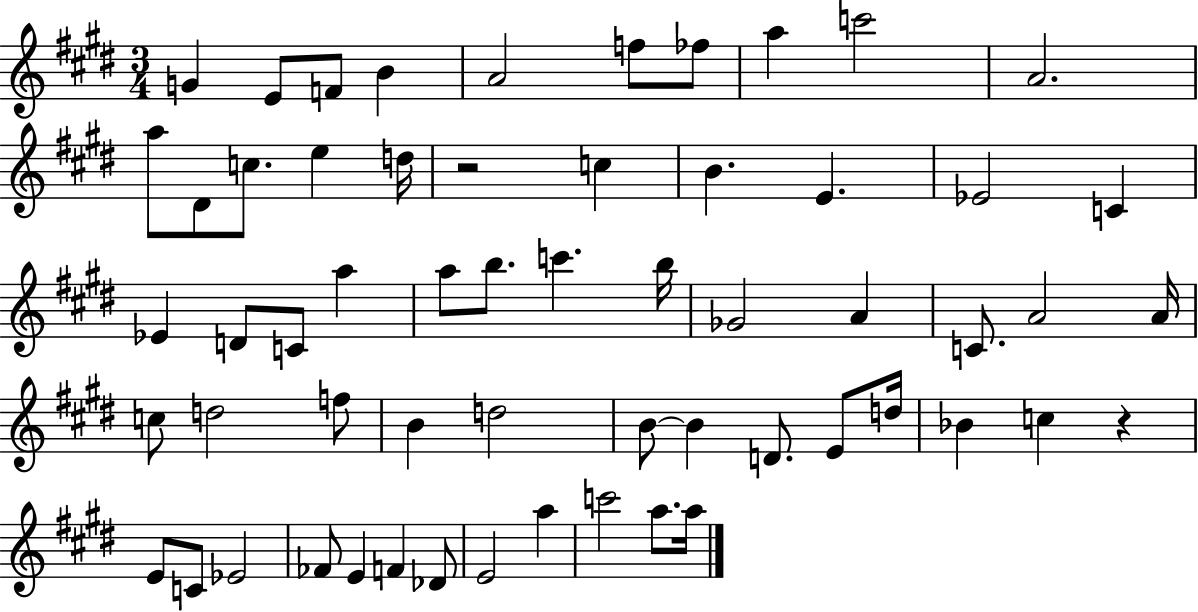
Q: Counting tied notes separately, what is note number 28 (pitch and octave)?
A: B5